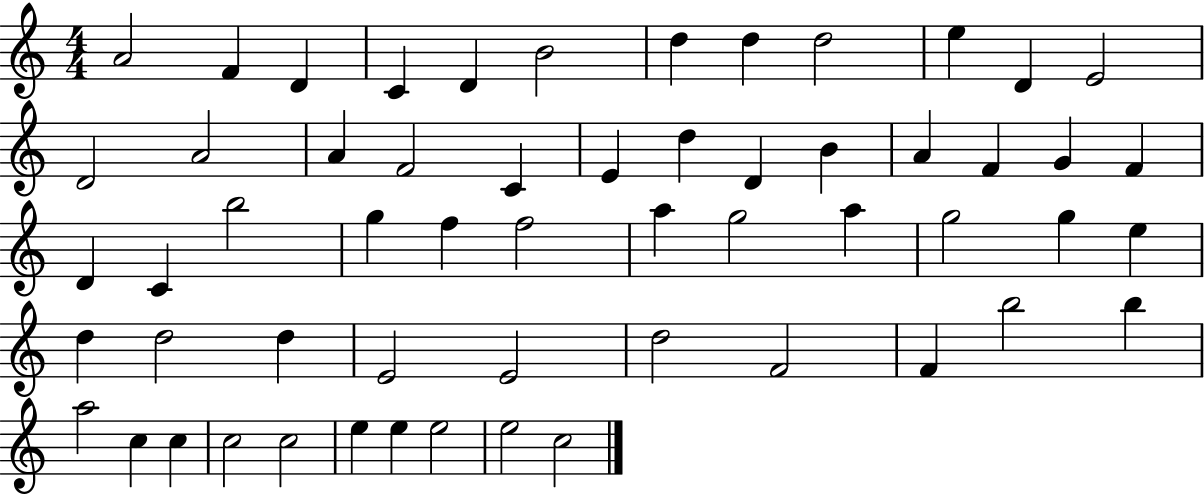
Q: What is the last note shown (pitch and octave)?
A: C5